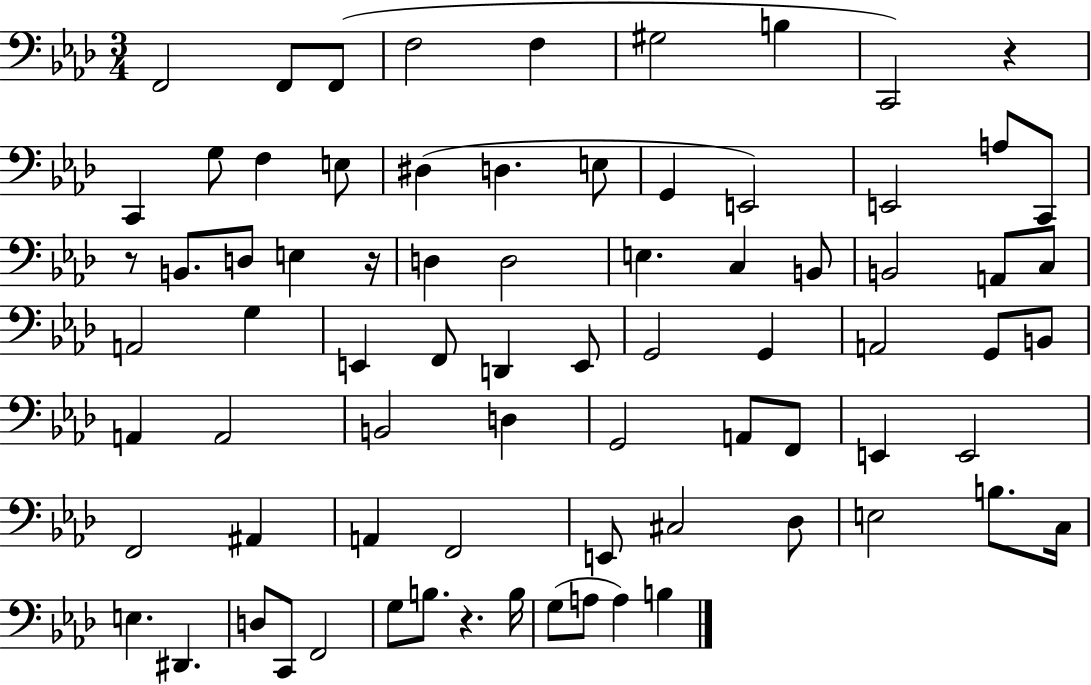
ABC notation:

X:1
T:
M:3/4
L:1/8
K:Ab clef=bass
F,,4 F,, (F,, | F,4 F,2 | ^G,4 =B,2 | C,,4) z2 |
C,,2 G, F,2 =E, | (^D,2 =D,3 =E, | G,,2 =E,,4) | =E,,4 =A, C,, |
z =B,,3/2 =D, =E,2 z/2 | =D,2 =D,4 | =E,3 C,2 =B,, | =B,,4 =A,, C, |
=A,,4 G,2 | =E,,2 F,, =D,,2 =E,, | G,,4 G,,2 | =A,,4 G,, =B,, |
=A,,2 =A,,4 | =B,,4 =D,2 | G,,4 =A,, F,, | =E,,2 =E,,4 |
F,,4 ^A,,2 | =A,,2 F,,4 | =E,, ^C,4 D, | =E,4 =B,3/2 C,/2 |
=E,3 ^D,,3 | =D, C,, F,,4 | G, =B,3/2 z3 =B,/2 | (G, =A, =A,2) =B,2 |]